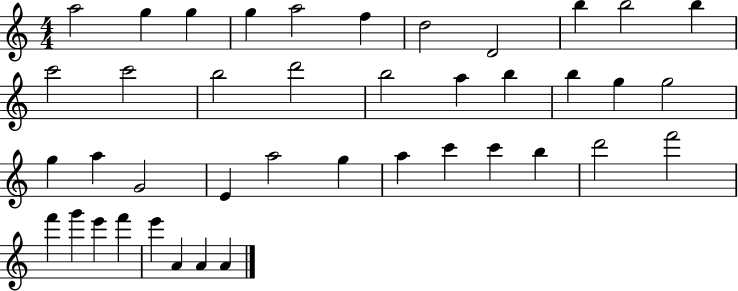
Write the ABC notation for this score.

X:1
T:
M:4/4
L:1/8
K:C
a4 g2 g2 | g2 a4 f2 | d4 D4 | b2 b4 b2 |
c'4 c'4 | b4 d'4 | b4 a2 b2 | b2 g2 g4 |
g2 a2 G4 | E2 a4 g2 | a2 c'2 c'2 b2 | d'4 f'4 |
f'2 g'2 e'2 f'2 | e'2 A2 A2 A2 |]